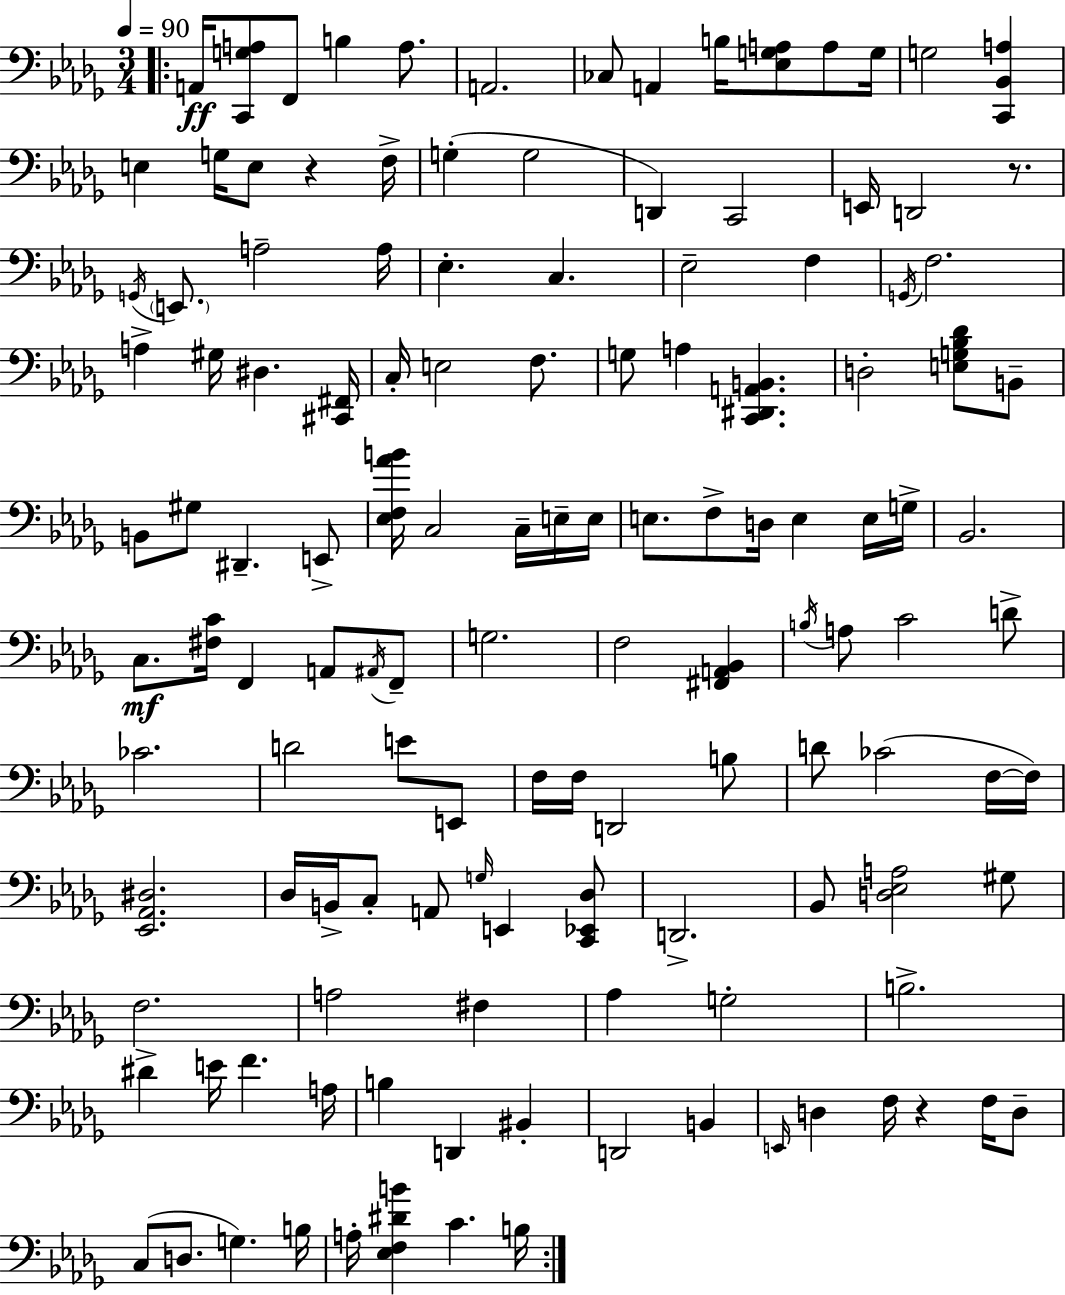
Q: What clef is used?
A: bass